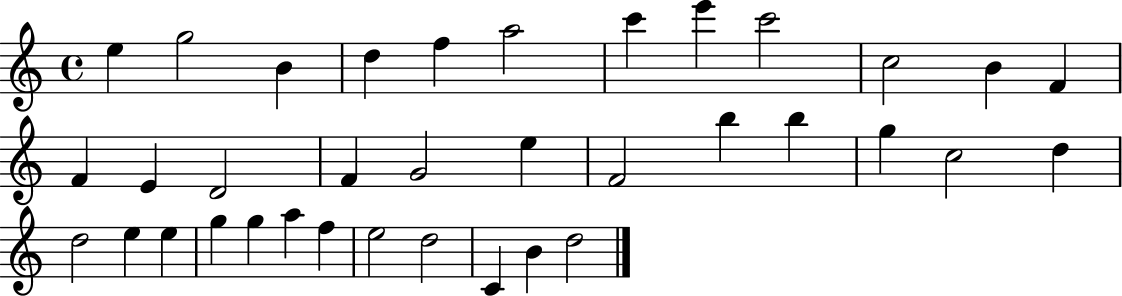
E5/q G5/h B4/q D5/q F5/q A5/h C6/q E6/q C6/h C5/h B4/q F4/q F4/q E4/q D4/h F4/q G4/h E5/q F4/h B5/q B5/q G5/q C5/h D5/q D5/h E5/q E5/q G5/q G5/q A5/q F5/q E5/h D5/h C4/q B4/q D5/h